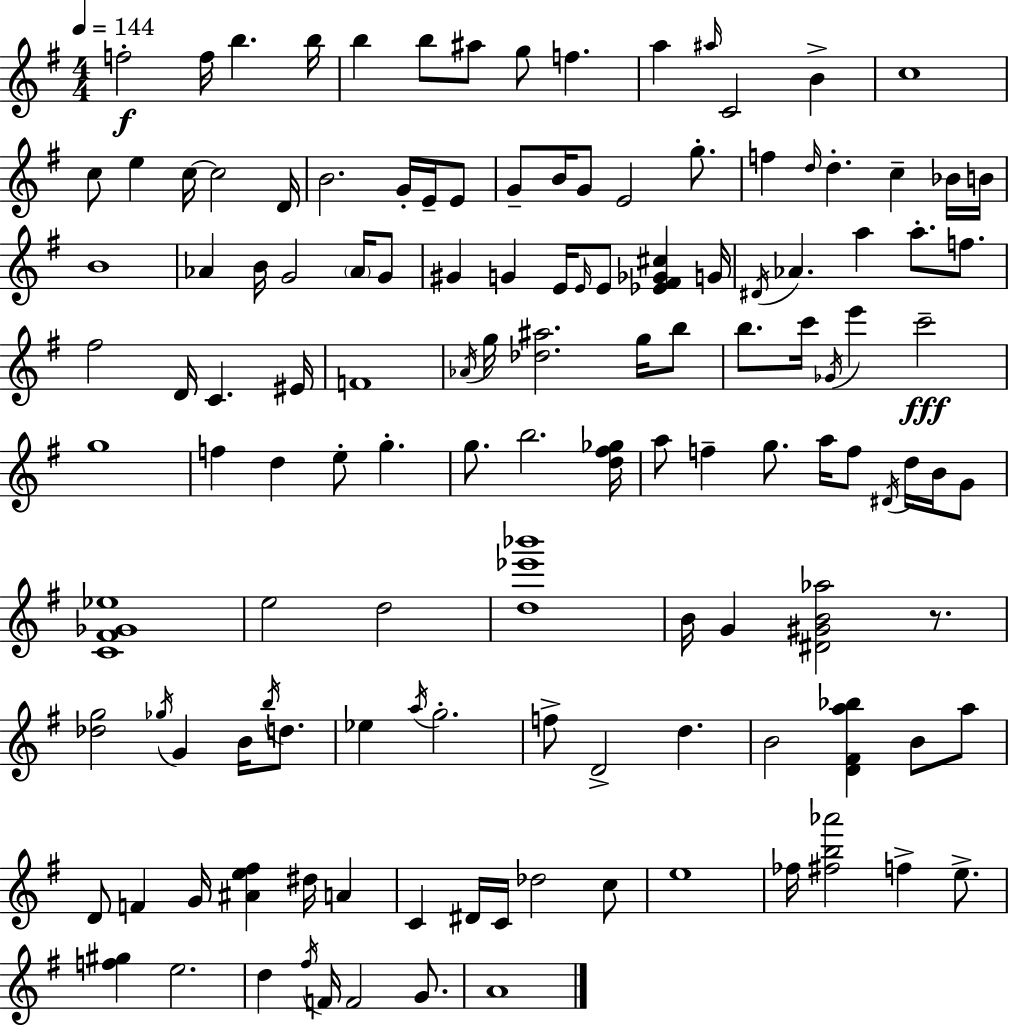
X:1
T:
M:4/4
L:1/8
Q:1/4=144
K:G
!f!.=f4 =f/2 b3 b/2 | b2 b ^a g =f3 | a2 {^a/2} C4 !accent!B2 | c8 |
c e2 c/2- c4 D/2 | B6 .G/2 !tenuto!E/2 E | !tenuto!G B/2 G E4 .g3/2 | =f2 {d/2} .d3 !tenuto!c2 _B/2 =B/2 |
B8 | _A2 B/2 G4 _A/2 G | ^G2 =G2 E/2 {E/2} E [_EF_G^c]2 =G/2 | {/^D/2} _A3 =a2 .=a3/2 =f3/2 |
f4 D/2 C3 ^E/2 | =F8 | {/_A/2} g/2 [_d^a]6 g/2 b | b3/2 c'/2 {/_G/2} e'2 !fff!!tenuto!c'4 |
g8 | =f2 d2 .e .g3 | g3/2 b6 [df_g]/2 | a !tenuto!=f2 g3/2 a/2 =f {/^D/2} =d/2 B/2 G |
[CF_G_e]8 | e4 d4 | [d_e'_b']8 | B/2 G2 [^D^GB_a]4 z3/2 |
[_dg]4 {/_g/2} =G2 B/2 {/b/2} =d3/2 | _e2 {/a/2} .g6 | !accent!=f !accent!D4 d3 | B4 [DFa_b]2 =B a |
D =F2 G/2 [^Ae^f]2 ^d/2 =A2 | C2 ^D/2 C/2 _d4 c | e8 | _f/2 [^fb_a']4 !accent!=f2 !accent!e3/2 |
[=f^g]2 e6 | d2 {/f/2} =F/2 =F4 G3/2 | A8 |]